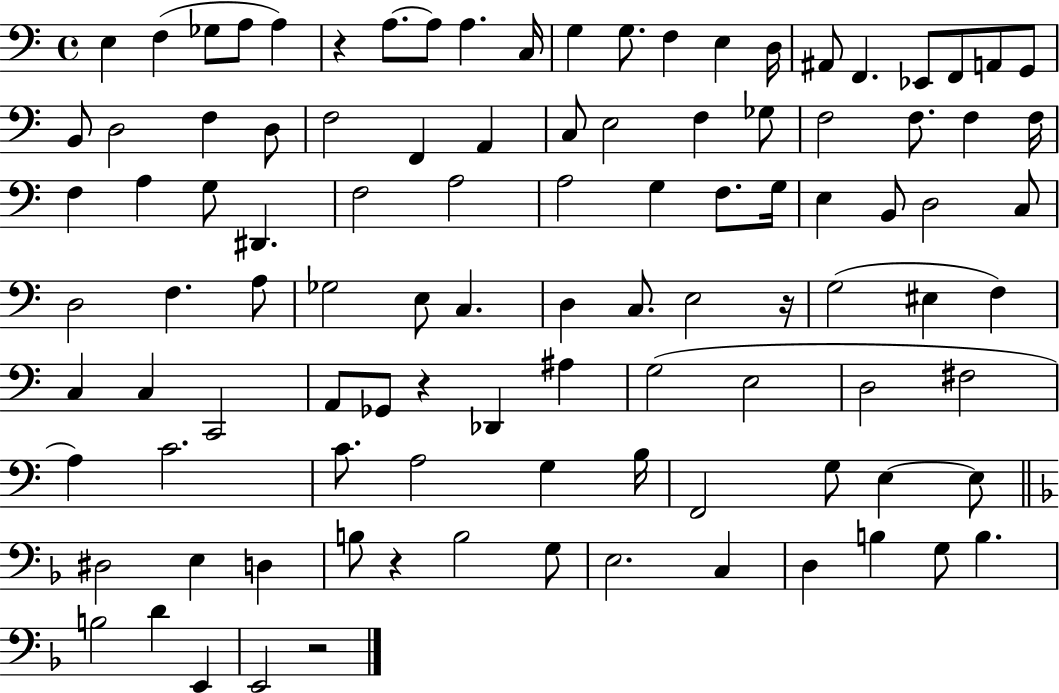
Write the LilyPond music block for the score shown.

{
  \clef bass
  \time 4/4
  \defaultTimeSignature
  \key c \major
  e4 f4( ges8 a8 a4) | r4 a8.~ a8 a4. c16 | g4 g8. f4 e4 d16 | ais,8 f,4. ees,8 f,8 a,8 g,8 | \break b,8 d2 f4 d8 | f2 f,4 a,4 | c8 e2 f4 ges8 | f2 f8. f4 f16 | \break f4 a4 g8 dis,4. | f2 a2 | a2 g4 f8. g16 | e4 b,8 d2 c8 | \break d2 f4. a8 | ges2 e8 c4. | d4 c8. e2 r16 | g2( eis4 f4) | \break c4 c4 c,2 | a,8 ges,8 r4 des,4 ais4 | g2( e2 | d2 fis2 | \break a4) c'2. | c'8. a2 g4 b16 | f,2 g8 e4~ e8 | \bar "||" \break \key f \major dis2 e4 d4 | b8 r4 b2 g8 | e2. c4 | d4 b4 g8 b4. | \break b2 d'4 e,4 | e,2 r2 | \bar "|."
}